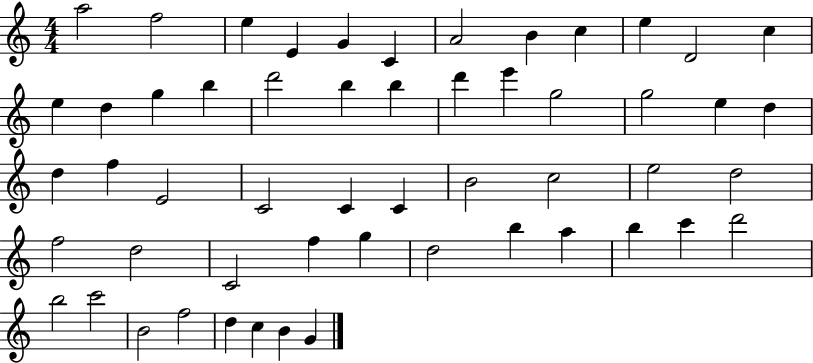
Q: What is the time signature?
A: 4/4